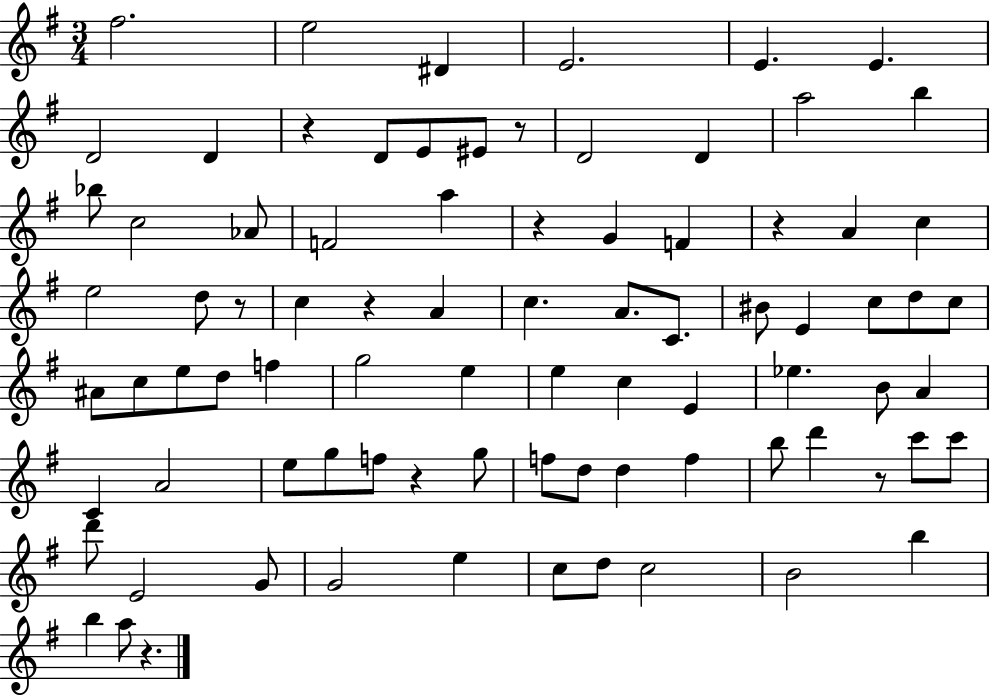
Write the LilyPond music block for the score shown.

{
  \clef treble
  \numericTimeSignature
  \time 3/4
  \key g \major
  fis''2. | e''2 dis'4 | e'2. | e'4. e'4. | \break d'2 d'4 | r4 d'8 e'8 eis'8 r8 | d'2 d'4 | a''2 b''4 | \break bes''8 c''2 aes'8 | f'2 a''4 | r4 g'4 f'4 | r4 a'4 c''4 | \break e''2 d''8 r8 | c''4 r4 a'4 | c''4. a'8. c'8. | bis'8 e'4 c''8 d''8 c''8 | \break ais'8 c''8 e''8 d''8 f''4 | g''2 e''4 | e''4 c''4 e'4 | ees''4. b'8 a'4 | \break c'4 a'2 | e''8 g''8 f''8 r4 g''8 | f''8 d''8 d''4 f''4 | b''8 d'''4 r8 c'''8 c'''8 | \break d'''8 e'2 g'8 | g'2 e''4 | c''8 d''8 c''2 | b'2 b''4 | \break b''4 a''8 r4. | \bar "|."
}